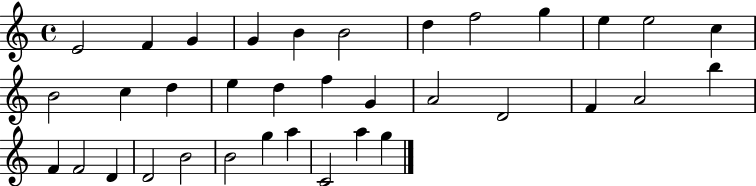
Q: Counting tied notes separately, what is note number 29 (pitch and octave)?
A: B4